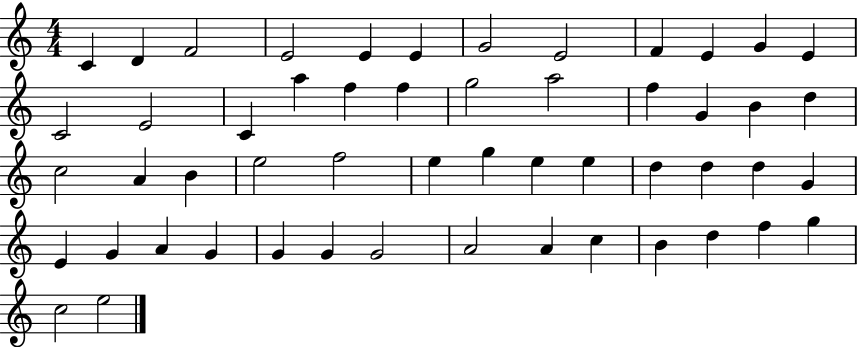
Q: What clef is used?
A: treble